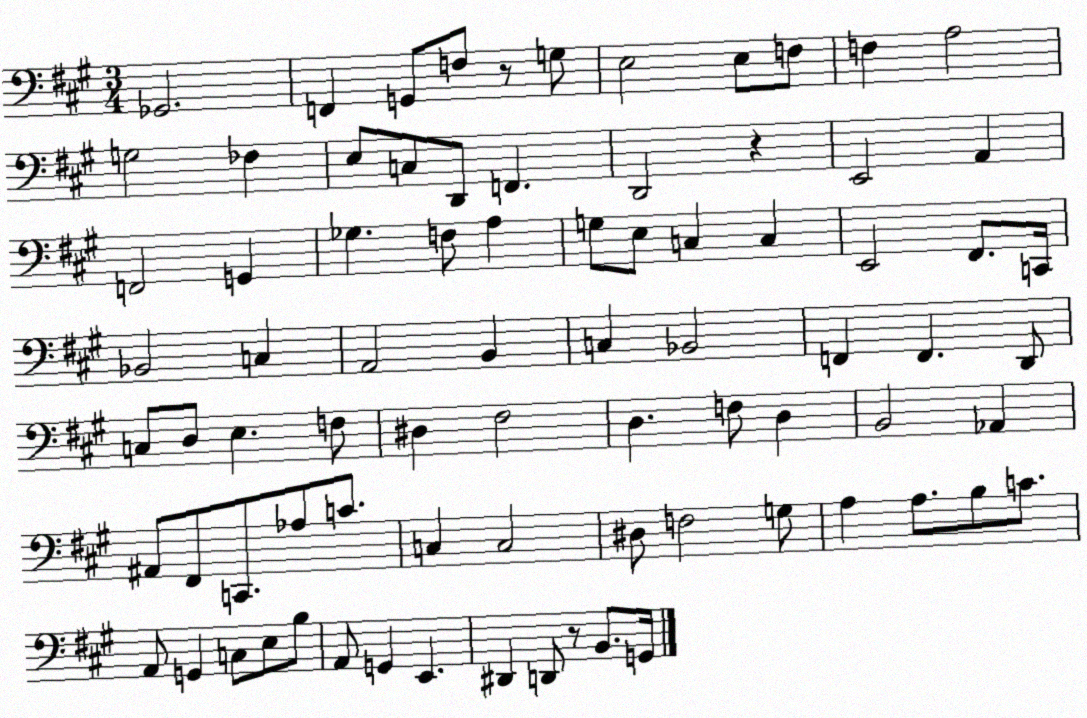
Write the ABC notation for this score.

X:1
T:
M:3/4
L:1/8
K:A clef=bass
_G,,6 | =F,,2 =G,, =F, z =G, | E,4 E, =F, | =F,2 A,4 |
=G,4 _F,2 | E, =C, D,, =F,,3 | D,,4 z2 | E,,4 A,,2 |
=F,,4 =G,,2 | _G,3 =F, A,2 | =G, E, =C,2 =C,2 | E,,4 F,,3/2 =C,,/2 |
_B,,4 =C,2 | A,,4 B,,2 | =C,2 _B,,4 | =F,,2 =F,,3 D,, |
=C, D, E,3 =F, | ^D,2 F,4 | D,3 =F, D,2 | B,,4 _A,,2 |
^A,, F,, =C,,3/2 _A, =C3/2 | =C,2 =C,4 | ^D, =F,4 =G, | A,2 A,3/2 B, =C3/2 |
A,, =G,,2 =C, E, B, | A,, =G,,2 E,,3 | ^D,,2 =D,, z B,,3/2 =G,,/2 |]